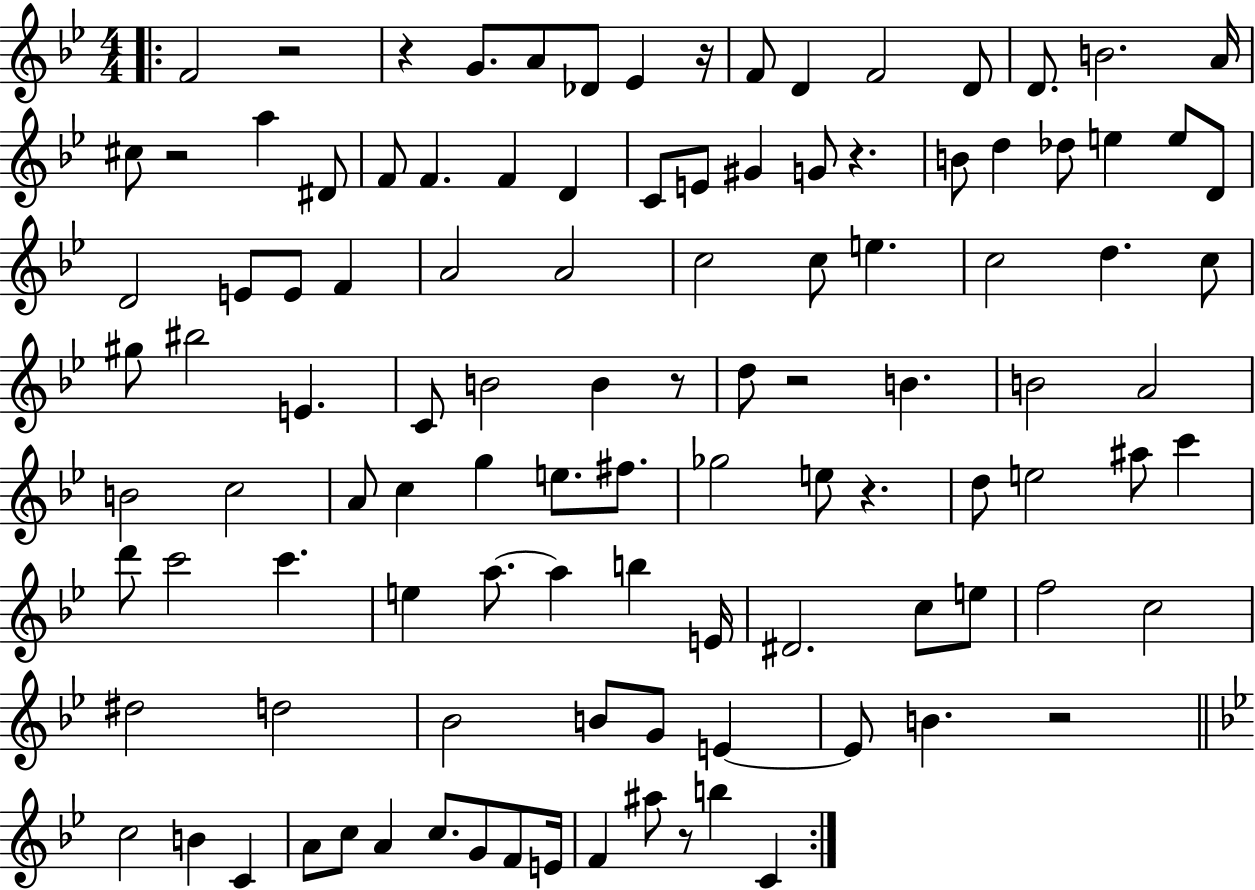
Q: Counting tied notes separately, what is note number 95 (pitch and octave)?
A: E4